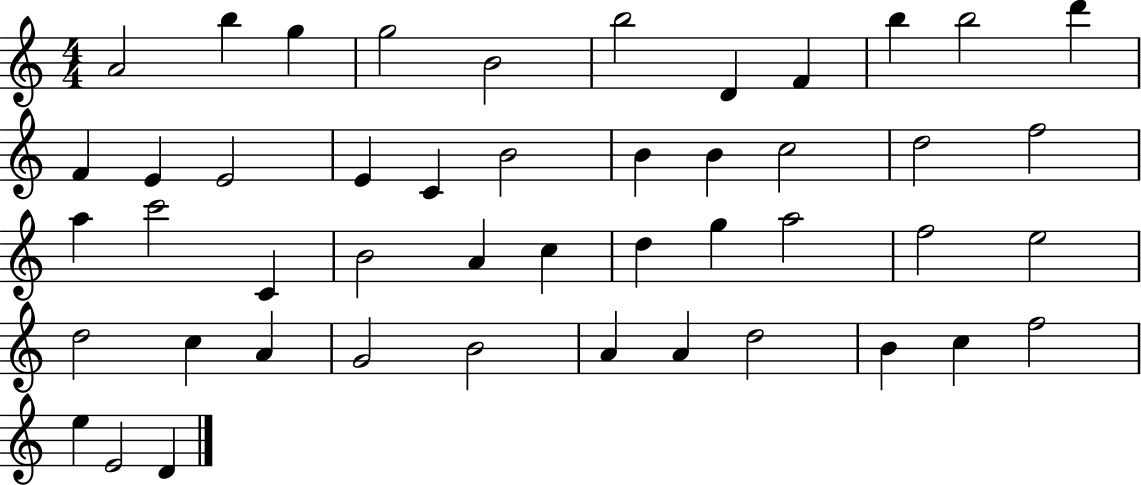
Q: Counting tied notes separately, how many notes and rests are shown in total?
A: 47